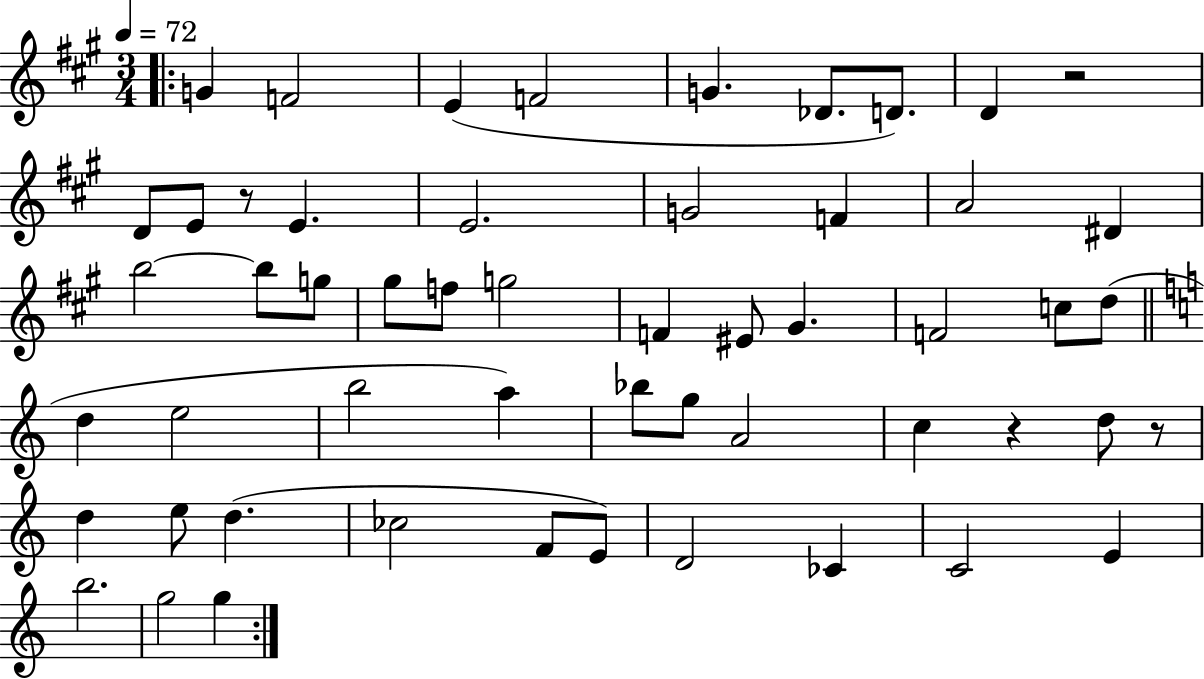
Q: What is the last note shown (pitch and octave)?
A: G5